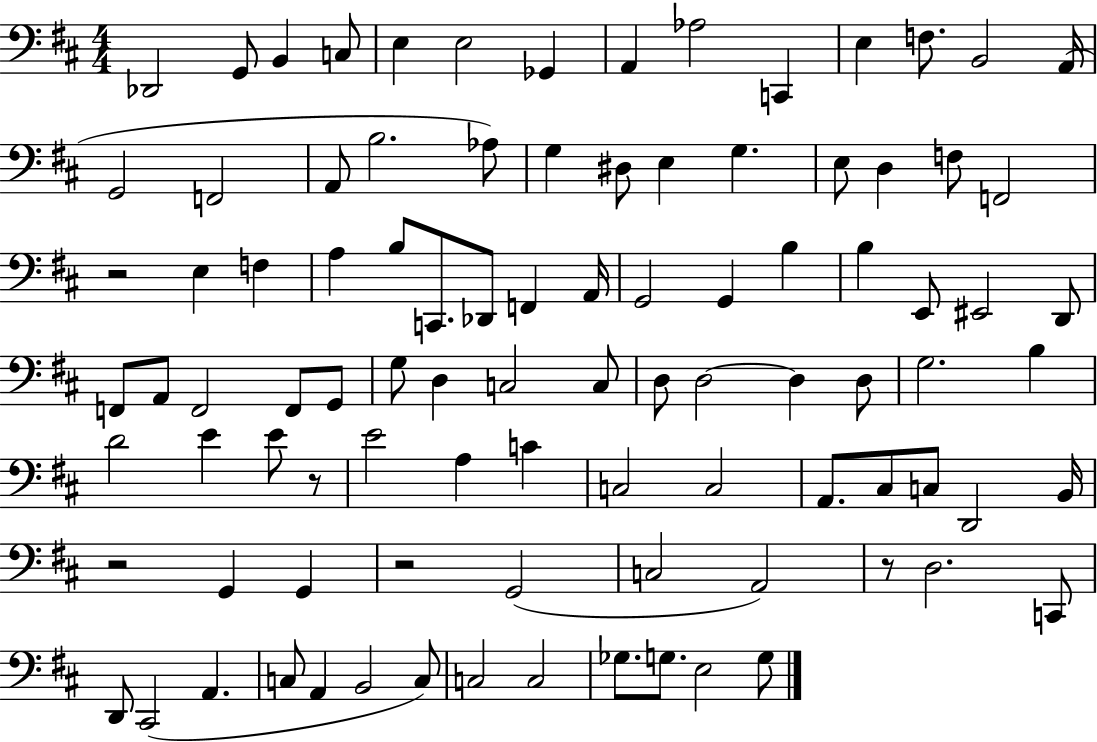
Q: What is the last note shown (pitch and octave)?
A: G3